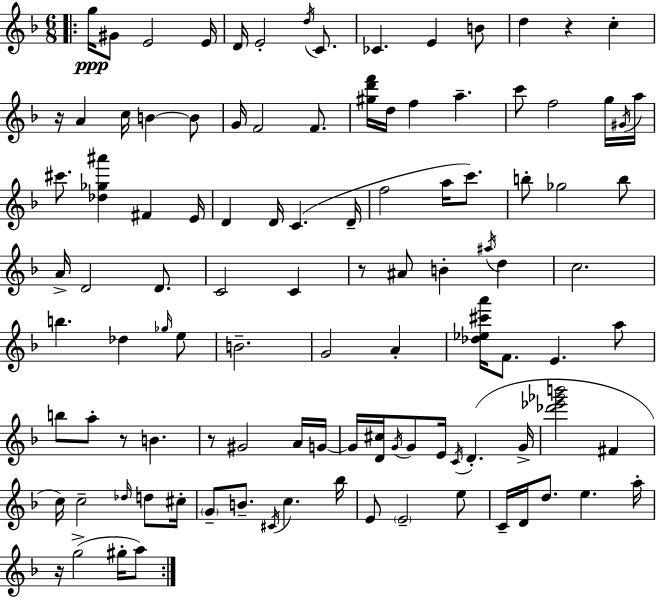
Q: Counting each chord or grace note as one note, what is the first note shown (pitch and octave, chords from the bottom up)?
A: G5